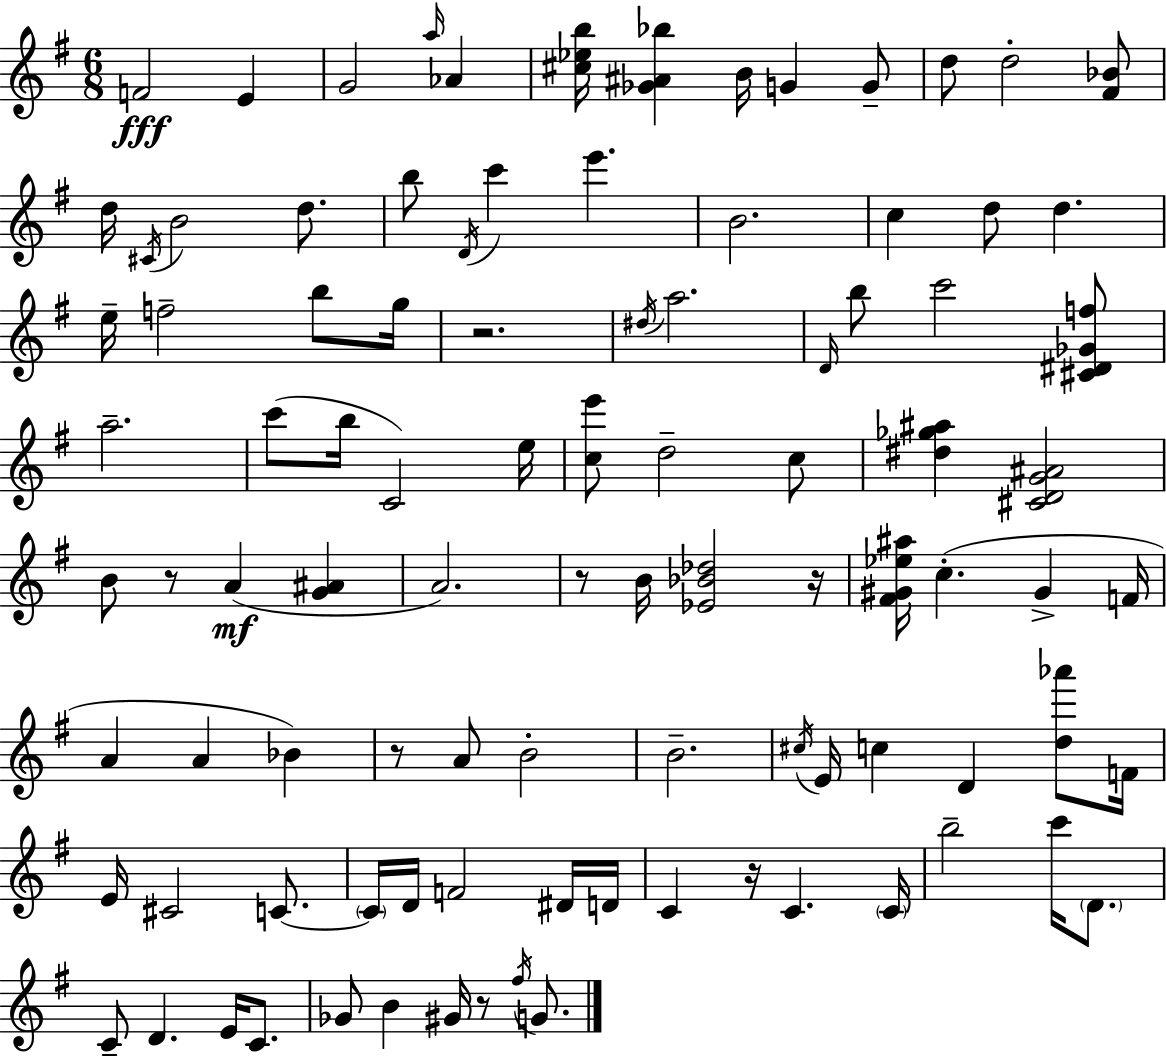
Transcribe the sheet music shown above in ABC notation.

X:1
T:
M:6/8
L:1/8
K:Em
!fff!=F4 E2 | G4 {a/2} _A2 | [^c_eb]/2 [_G^A_b]2 =B/2 =G2 !tenuto!=G | d .d4 [F_B] |
d/2 {/^C/2} B4 d3/2 | b {/D/2} c'2 e'3 | B6 | c2 d d3 |
!tenuto!e/2 !tenuto!=f4 b g/2 | z6 | {/^d/2} a6 | {D/2} b c'4 [^C^D_G=f] |
!tenuto!a6 | (c' b/2 C4) e/2 | [ce'] !tenuto!d4 c | [^d_g^a]2 [^C=D=G^A]4 |
B z (!mf!A2 [G^A]2 | A6) | z B/2 [_E_B_d]4 z/2 | [F^G_e^a]/2 (.c3 !accent!^G2 =F/2 |
A2 A2 _B2) | z A .B4 | !tenuto!B6 | {/^c/2} E/2 =c2 D2 [d_a'] =F/2 |
E/2 ^C4 =C3/2- | C/2 D/2 =F4 ^D/2 =D/2 | C2 z/2 C3 C/2 | !tenuto!b4 c'/2 D3/2 |
!tenuto!C D3 E/2 C3/2 | _G B2 ^G/2 z {/f/2} =G3/2 |]